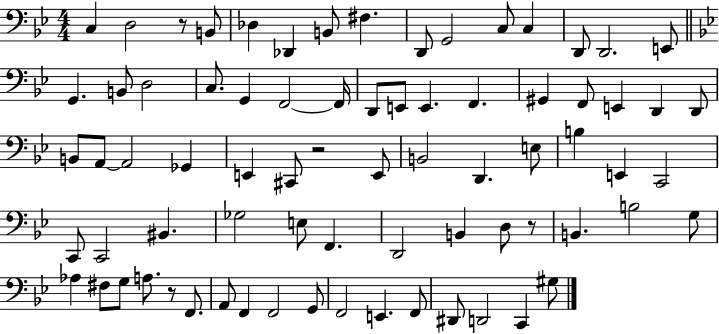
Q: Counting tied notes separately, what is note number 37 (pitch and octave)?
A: E2